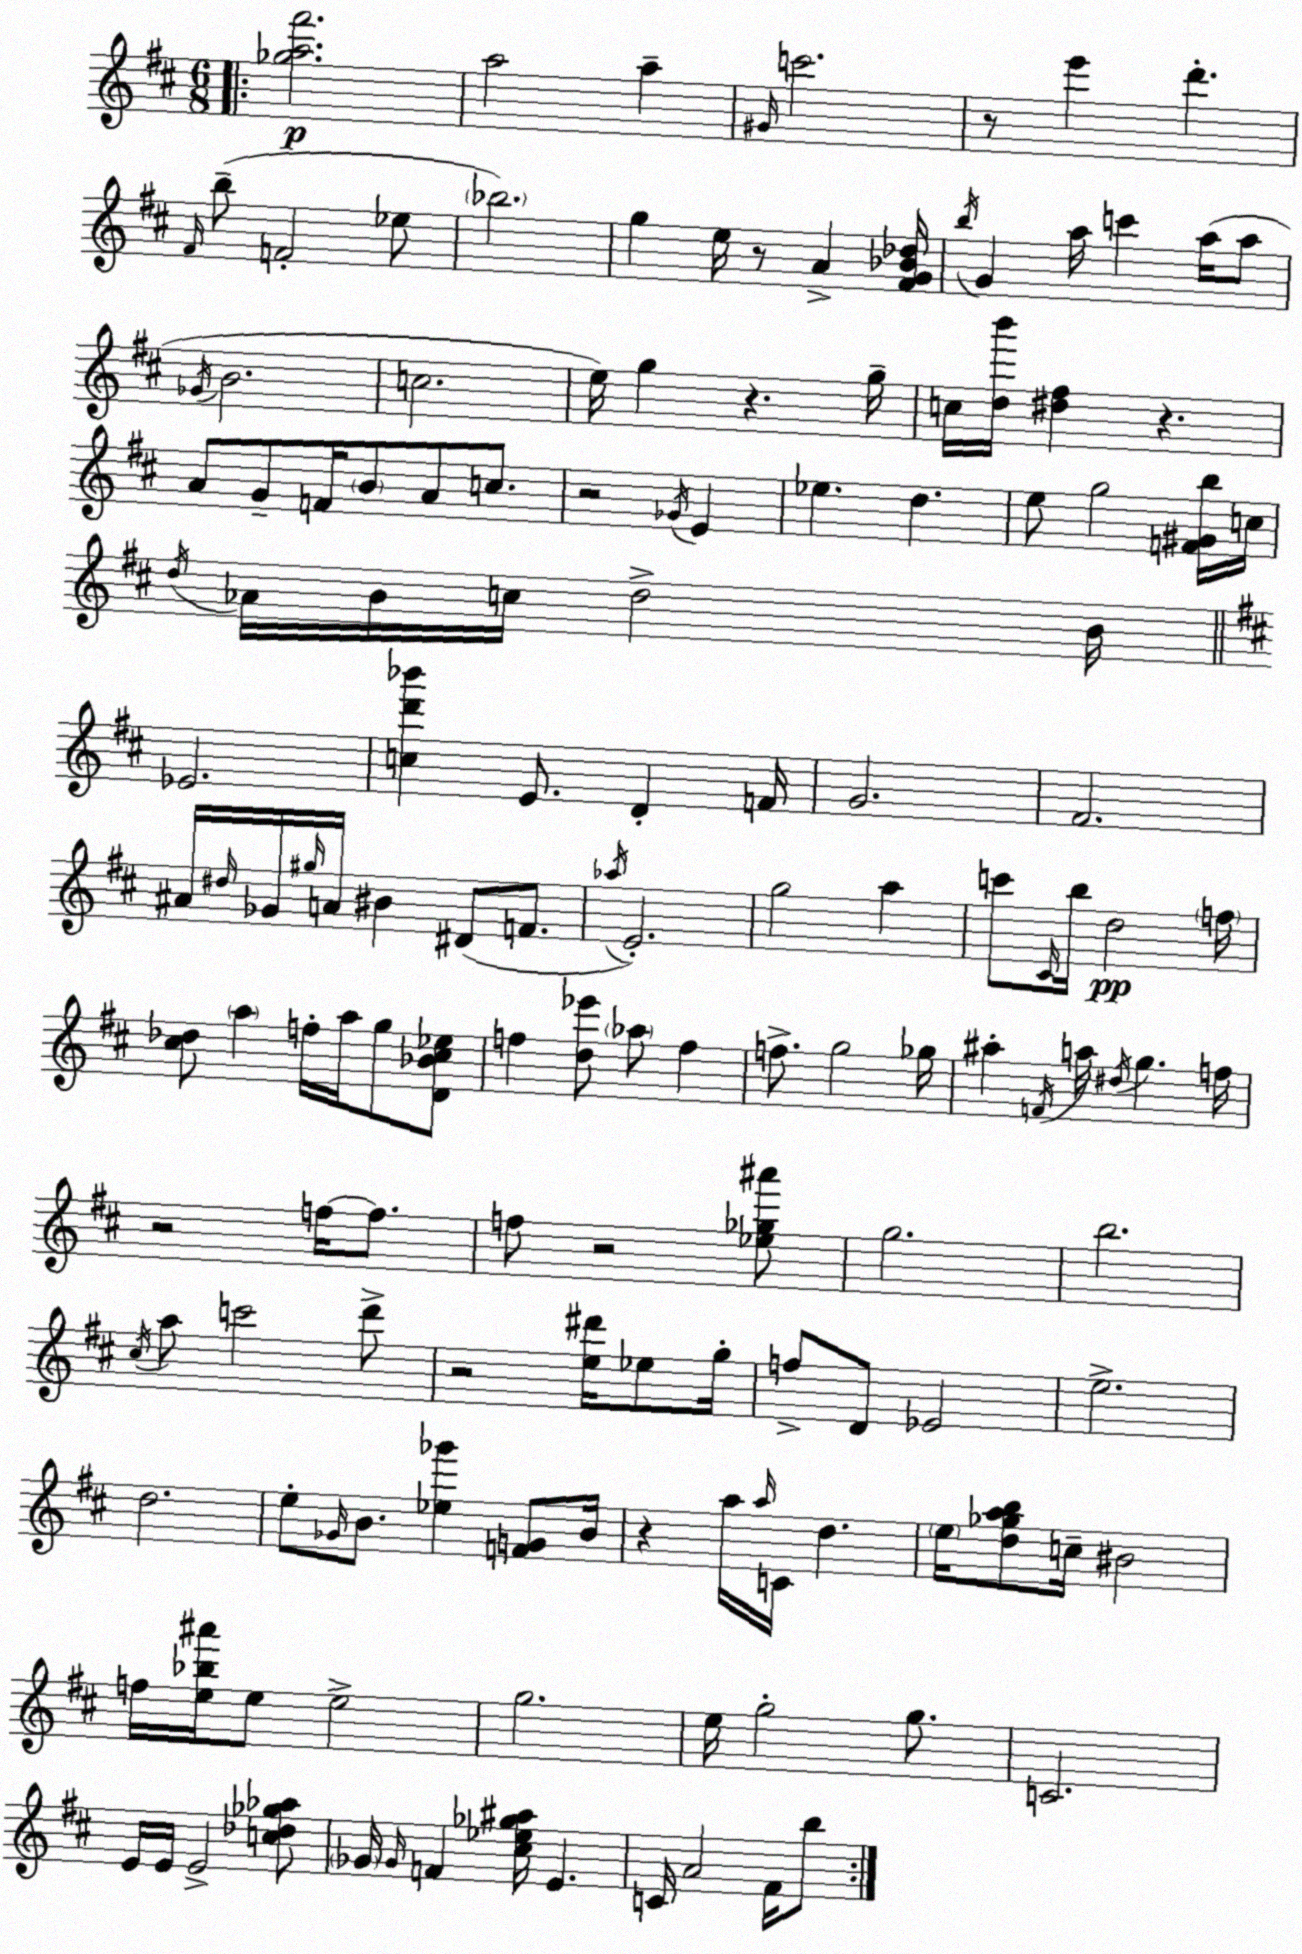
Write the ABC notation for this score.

X:1
T:
M:6/8
L:1/8
K:D
|: !p![_gaf']6 | a4 !tenuto!a2 | {^G/2} =c'6 | z e'2 .d'3 |
{F/2} (!tenuto!b .=F4 _e | _b6) | g2 e/2 z !accent!A2 [FG_B_d]/2 | {/b/2} G2 a/2 =c'2 (a/2 a |
{/_G/2} B6 | =c6 | e/2) g2 z3 !tenuto!g/2 | =c/2 [db']/2 [^df]2 z3 |
A !tenuto!G =F/2 B A =c3/2 | z4 {/_G/2} E2 | _e3 d3 | e g4 [=F^Gb]/2 =c/2 |
{/d/2} _A/2 B/2 =c/2 !accent!d4 B/2 ||
K:D
_E6 | [=cd'_b']2 E3/2 .D2 =F/2 | G6 | F6 |
^A/2 {^d/2} _G/2 {^g/2} =A/2 ^B2 (^D =F3/2 | {/_a/2} .E6) | g4 a2 | =c' {^C/2} b/2 !pp!d4 =f/2 |
[c_d] a2 .=f/2 a/2 g [=D_Bc_e] | =f2 [d_e'] _a =f2 | !accent!=f3/2 g4 _g/2 | .^a2 {/=F/2} =a/2 {/^d/2} g3 =f/2 |
z4 =f/2- =f3/2 | =f z4 [_e_g^a'] | g6 | b6 |
{/c/2} a =c'4 !accent!d' | z4 [e^d']/2 _e .g/2 | !accent!=f D _E4 | !accent!e6 |
d6 | .e {_G/2} B3/2 [_e_g']2 [=F=G] B/2 | z2 a/2 {a/2} =C/2 d3 | e/2 [d_gab] !tenuto!=c/2 ^B4 |
=f/2 [e_b^a']/2 e !accent!e4 | g6 | e/2 .g4 g3/2 | =C6 |
E/2 E/2 !accent!E4 [=c_d_g_a] | _G/2 {_G/2} =F2 [c_e_g^a]/2 =E3 | =C/2 A4 F/2 b :|